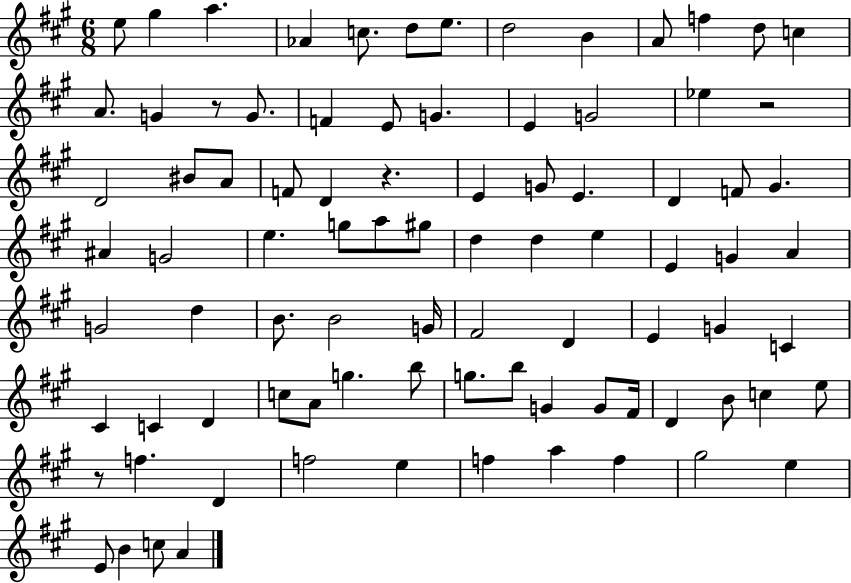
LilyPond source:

{
  \clef treble
  \numericTimeSignature
  \time 6/8
  \key a \major
  e''8 gis''4 a''4. | aes'4 c''8. d''8 e''8. | d''2 b'4 | a'8 f''4 d''8 c''4 | \break a'8. g'4 r8 g'8. | f'4 e'8 g'4. | e'4 g'2 | ees''4 r2 | \break d'2 bis'8 a'8 | f'8 d'4 r4. | e'4 g'8 e'4. | d'4 f'8 gis'4. | \break ais'4 g'2 | e''4. g''8 a''8 gis''8 | d''4 d''4 e''4 | e'4 g'4 a'4 | \break g'2 d''4 | b'8. b'2 g'16 | fis'2 d'4 | e'4 g'4 c'4 | \break cis'4 c'4 d'4 | c''8 a'8 g''4. b''8 | g''8. b''8 g'4 g'8 fis'16 | d'4 b'8 c''4 e''8 | \break r8 f''4. d'4 | f''2 e''4 | f''4 a''4 f''4 | gis''2 e''4 | \break e'8 b'4 c''8 a'4 | \bar "|."
}